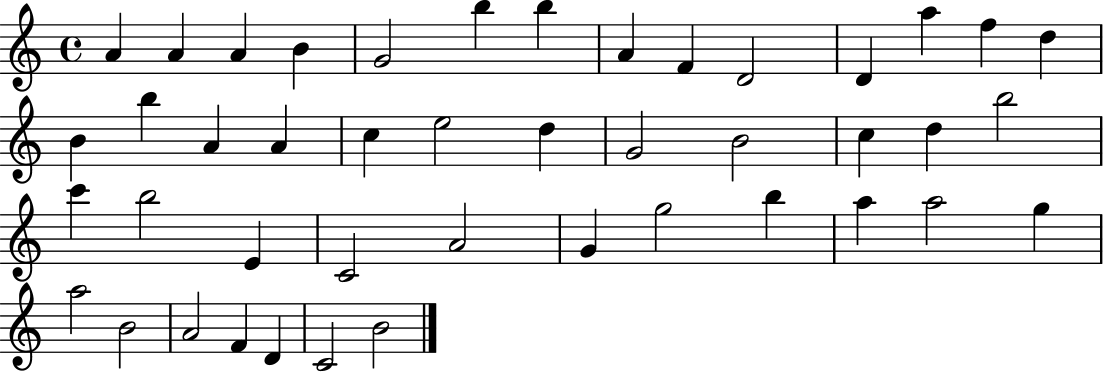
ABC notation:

X:1
T:
M:C
L:1/8
K:C
A2 A2 A2 B2 | G4 b2 b2 | A2 F2 D4 | D2 a2 f2 d2 |
B2 b2 A2 A2 | c2 e4 d2 | G4 B4 | c2 d2 b4 |
c'2 b4 E2 | C4 A4 | G2 g4 b2 | a2 a4 g2 |
a4 B4 | A4 F2 D2 | C4 B4 |]